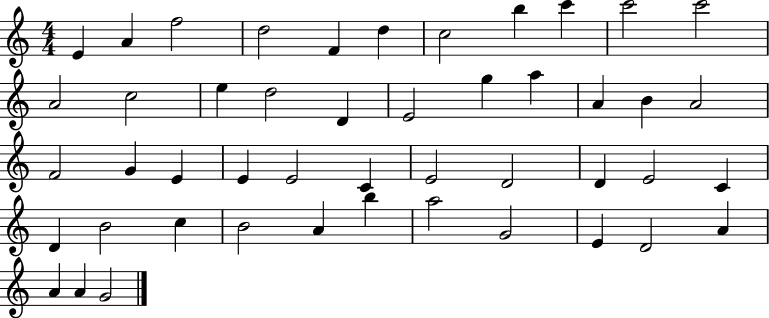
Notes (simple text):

E4/q A4/q F5/h D5/h F4/q D5/q C5/h B5/q C6/q C6/h C6/h A4/h C5/h E5/q D5/h D4/q E4/h G5/q A5/q A4/q B4/q A4/h F4/h G4/q E4/q E4/q E4/h C4/q E4/h D4/h D4/q E4/h C4/q D4/q B4/h C5/q B4/h A4/q B5/q A5/h G4/h E4/q D4/h A4/q A4/q A4/q G4/h